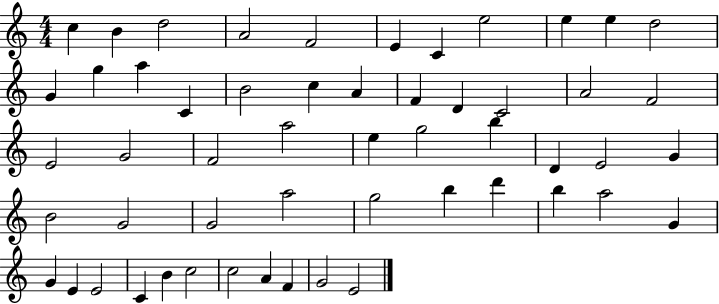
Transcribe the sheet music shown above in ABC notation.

X:1
T:
M:4/4
L:1/8
K:C
c2 B2 d4 | A4 F4 | E2 C2 e4 | e2 e2 d4 |
G2 g2 a2 C2 | B4 c2 A2 | F2 D2 C4 | A4 F4 |
E4 G4 | F4 a4 | e2 g4 b2 | D2 E4 G2 |
B4 G4 | G4 a4 | g4 b2 d'2 | b2 a4 G2 |
G2 E2 E4 | C2 B2 c4 | c4 A2 F2 | G4 E4 |]